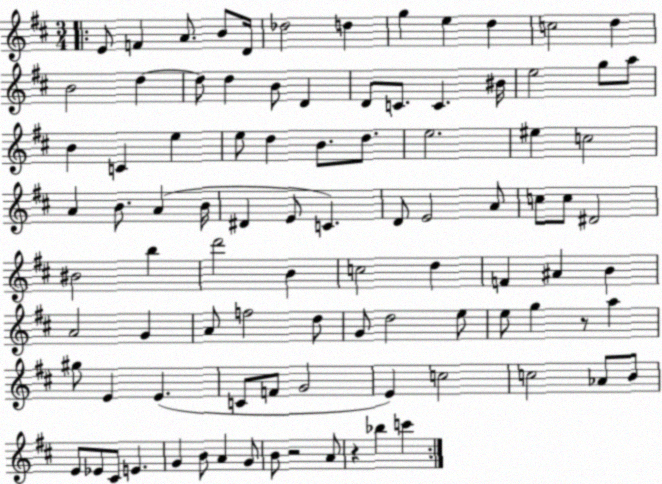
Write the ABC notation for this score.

X:1
T:
M:3/4
L:1/8
K:D
|: E =F2 A3/2 B D/2 | _d4 =d2 | g2 e2 d2 | =c4 d2 |
B4 d2- | d d2 B D2 | D =C3/2 =C3 ^B/2 | e4 g a |
B2 =C2 e2 | e d2 B3/2 d3/2 | e6 | ^e2 =c4 |
A2 B3/2 (A2 B/2 | ^D2 E =C3) | D E4 A | =c =c ^D4 |
^B4 =b2 | d'4 B2 | =c4 d2 | =F2 ^A2 B2 |
A4 G2 | A =f4 d | G d4 e | e g2 z a2 |
^g E2 (E3 | =C =F G4 | E2) =c4 | =c4 _A B |
E _E C =E3 | G2 B A2 G | B z4 A | z2 _b2 =c'2 :|